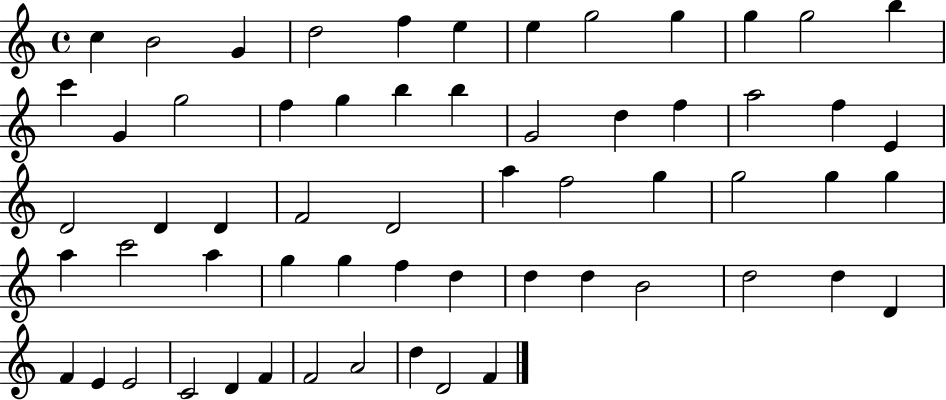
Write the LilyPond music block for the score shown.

{
  \clef treble
  \time 4/4
  \defaultTimeSignature
  \key c \major
  c''4 b'2 g'4 | d''2 f''4 e''4 | e''4 g''2 g''4 | g''4 g''2 b''4 | \break c'''4 g'4 g''2 | f''4 g''4 b''4 b''4 | g'2 d''4 f''4 | a''2 f''4 e'4 | \break d'2 d'4 d'4 | f'2 d'2 | a''4 f''2 g''4 | g''2 g''4 g''4 | \break a''4 c'''2 a''4 | g''4 g''4 f''4 d''4 | d''4 d''4 b'2 | d''2 d''4 d'4 | \break f'4 e'4 e'2 | c'2 d'4 f'4 | f'2 a'2 | d''4 d'2 f'4 | \break \bar "|."
}